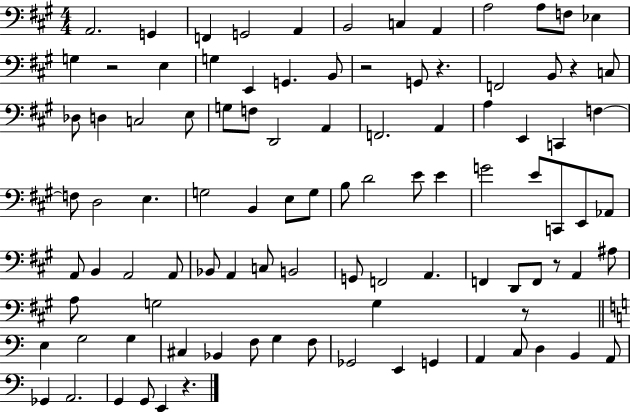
A2/h. G2/q F2/q G2/h A2/q B2/h C3/q A2/q A3/h A3/e F3/e Eb3/q G3/q R/h E3/q G3/q E2/q G2/q. B2/e R/h G2/e R/q. F2/h B2/e R/q C3/e Db3/e D3/q C3/h E3/e G3/e F3/e D2/h A2/q F2/h. A2/q A3/q E2/q C2/q F3/q F3/e D3/h E3/q. G3/h B2/q E3/e G3/e B3/e D4/h E4/e E4/q G4/h E4/e C2/e E2/e Ab2/e A2/e B2/q A2/h A2/e Bb2/e A2/q C3/e B2/h G2/e F2/h A2/q. F2/q D2/e F2/e R/e A2/q A#3/e A3/e G3/h G3/q R/e E3/q G3/h G3/q C#3/q Bb2/q F3/e G3/q F3/e Gb2/h E2/q G2/q A2/q C3/e D3/q B2/q A2/e Gb2/q A2/h. G2/q G2/e E2/q R/q.